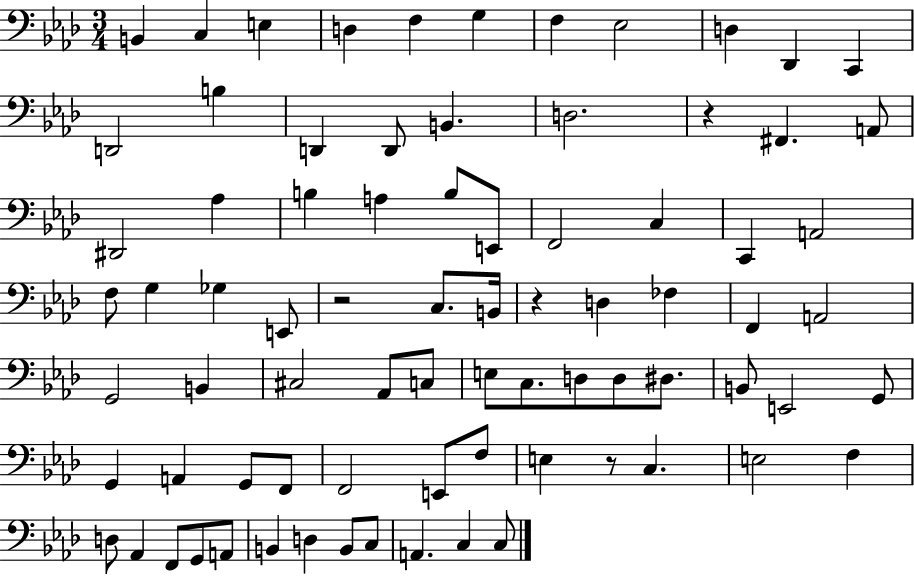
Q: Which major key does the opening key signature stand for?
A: Ab major